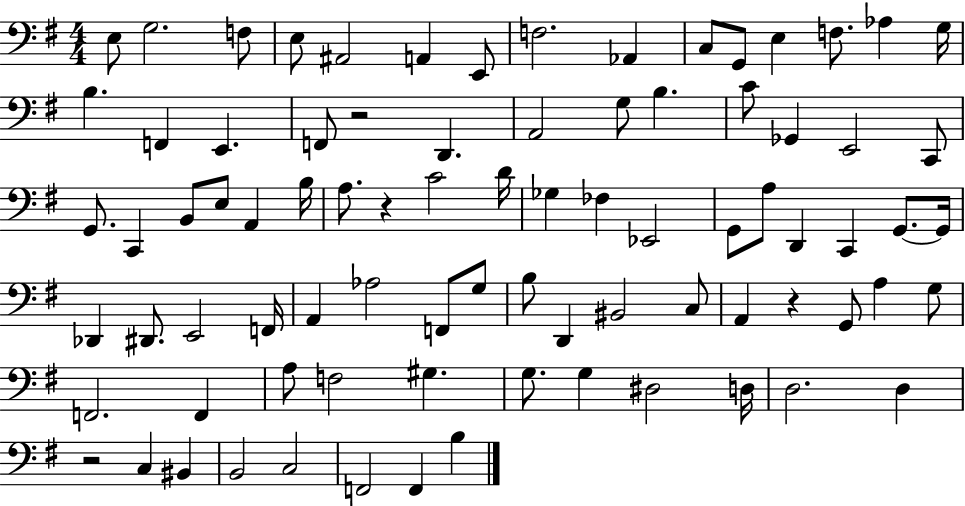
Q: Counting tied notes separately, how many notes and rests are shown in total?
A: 83